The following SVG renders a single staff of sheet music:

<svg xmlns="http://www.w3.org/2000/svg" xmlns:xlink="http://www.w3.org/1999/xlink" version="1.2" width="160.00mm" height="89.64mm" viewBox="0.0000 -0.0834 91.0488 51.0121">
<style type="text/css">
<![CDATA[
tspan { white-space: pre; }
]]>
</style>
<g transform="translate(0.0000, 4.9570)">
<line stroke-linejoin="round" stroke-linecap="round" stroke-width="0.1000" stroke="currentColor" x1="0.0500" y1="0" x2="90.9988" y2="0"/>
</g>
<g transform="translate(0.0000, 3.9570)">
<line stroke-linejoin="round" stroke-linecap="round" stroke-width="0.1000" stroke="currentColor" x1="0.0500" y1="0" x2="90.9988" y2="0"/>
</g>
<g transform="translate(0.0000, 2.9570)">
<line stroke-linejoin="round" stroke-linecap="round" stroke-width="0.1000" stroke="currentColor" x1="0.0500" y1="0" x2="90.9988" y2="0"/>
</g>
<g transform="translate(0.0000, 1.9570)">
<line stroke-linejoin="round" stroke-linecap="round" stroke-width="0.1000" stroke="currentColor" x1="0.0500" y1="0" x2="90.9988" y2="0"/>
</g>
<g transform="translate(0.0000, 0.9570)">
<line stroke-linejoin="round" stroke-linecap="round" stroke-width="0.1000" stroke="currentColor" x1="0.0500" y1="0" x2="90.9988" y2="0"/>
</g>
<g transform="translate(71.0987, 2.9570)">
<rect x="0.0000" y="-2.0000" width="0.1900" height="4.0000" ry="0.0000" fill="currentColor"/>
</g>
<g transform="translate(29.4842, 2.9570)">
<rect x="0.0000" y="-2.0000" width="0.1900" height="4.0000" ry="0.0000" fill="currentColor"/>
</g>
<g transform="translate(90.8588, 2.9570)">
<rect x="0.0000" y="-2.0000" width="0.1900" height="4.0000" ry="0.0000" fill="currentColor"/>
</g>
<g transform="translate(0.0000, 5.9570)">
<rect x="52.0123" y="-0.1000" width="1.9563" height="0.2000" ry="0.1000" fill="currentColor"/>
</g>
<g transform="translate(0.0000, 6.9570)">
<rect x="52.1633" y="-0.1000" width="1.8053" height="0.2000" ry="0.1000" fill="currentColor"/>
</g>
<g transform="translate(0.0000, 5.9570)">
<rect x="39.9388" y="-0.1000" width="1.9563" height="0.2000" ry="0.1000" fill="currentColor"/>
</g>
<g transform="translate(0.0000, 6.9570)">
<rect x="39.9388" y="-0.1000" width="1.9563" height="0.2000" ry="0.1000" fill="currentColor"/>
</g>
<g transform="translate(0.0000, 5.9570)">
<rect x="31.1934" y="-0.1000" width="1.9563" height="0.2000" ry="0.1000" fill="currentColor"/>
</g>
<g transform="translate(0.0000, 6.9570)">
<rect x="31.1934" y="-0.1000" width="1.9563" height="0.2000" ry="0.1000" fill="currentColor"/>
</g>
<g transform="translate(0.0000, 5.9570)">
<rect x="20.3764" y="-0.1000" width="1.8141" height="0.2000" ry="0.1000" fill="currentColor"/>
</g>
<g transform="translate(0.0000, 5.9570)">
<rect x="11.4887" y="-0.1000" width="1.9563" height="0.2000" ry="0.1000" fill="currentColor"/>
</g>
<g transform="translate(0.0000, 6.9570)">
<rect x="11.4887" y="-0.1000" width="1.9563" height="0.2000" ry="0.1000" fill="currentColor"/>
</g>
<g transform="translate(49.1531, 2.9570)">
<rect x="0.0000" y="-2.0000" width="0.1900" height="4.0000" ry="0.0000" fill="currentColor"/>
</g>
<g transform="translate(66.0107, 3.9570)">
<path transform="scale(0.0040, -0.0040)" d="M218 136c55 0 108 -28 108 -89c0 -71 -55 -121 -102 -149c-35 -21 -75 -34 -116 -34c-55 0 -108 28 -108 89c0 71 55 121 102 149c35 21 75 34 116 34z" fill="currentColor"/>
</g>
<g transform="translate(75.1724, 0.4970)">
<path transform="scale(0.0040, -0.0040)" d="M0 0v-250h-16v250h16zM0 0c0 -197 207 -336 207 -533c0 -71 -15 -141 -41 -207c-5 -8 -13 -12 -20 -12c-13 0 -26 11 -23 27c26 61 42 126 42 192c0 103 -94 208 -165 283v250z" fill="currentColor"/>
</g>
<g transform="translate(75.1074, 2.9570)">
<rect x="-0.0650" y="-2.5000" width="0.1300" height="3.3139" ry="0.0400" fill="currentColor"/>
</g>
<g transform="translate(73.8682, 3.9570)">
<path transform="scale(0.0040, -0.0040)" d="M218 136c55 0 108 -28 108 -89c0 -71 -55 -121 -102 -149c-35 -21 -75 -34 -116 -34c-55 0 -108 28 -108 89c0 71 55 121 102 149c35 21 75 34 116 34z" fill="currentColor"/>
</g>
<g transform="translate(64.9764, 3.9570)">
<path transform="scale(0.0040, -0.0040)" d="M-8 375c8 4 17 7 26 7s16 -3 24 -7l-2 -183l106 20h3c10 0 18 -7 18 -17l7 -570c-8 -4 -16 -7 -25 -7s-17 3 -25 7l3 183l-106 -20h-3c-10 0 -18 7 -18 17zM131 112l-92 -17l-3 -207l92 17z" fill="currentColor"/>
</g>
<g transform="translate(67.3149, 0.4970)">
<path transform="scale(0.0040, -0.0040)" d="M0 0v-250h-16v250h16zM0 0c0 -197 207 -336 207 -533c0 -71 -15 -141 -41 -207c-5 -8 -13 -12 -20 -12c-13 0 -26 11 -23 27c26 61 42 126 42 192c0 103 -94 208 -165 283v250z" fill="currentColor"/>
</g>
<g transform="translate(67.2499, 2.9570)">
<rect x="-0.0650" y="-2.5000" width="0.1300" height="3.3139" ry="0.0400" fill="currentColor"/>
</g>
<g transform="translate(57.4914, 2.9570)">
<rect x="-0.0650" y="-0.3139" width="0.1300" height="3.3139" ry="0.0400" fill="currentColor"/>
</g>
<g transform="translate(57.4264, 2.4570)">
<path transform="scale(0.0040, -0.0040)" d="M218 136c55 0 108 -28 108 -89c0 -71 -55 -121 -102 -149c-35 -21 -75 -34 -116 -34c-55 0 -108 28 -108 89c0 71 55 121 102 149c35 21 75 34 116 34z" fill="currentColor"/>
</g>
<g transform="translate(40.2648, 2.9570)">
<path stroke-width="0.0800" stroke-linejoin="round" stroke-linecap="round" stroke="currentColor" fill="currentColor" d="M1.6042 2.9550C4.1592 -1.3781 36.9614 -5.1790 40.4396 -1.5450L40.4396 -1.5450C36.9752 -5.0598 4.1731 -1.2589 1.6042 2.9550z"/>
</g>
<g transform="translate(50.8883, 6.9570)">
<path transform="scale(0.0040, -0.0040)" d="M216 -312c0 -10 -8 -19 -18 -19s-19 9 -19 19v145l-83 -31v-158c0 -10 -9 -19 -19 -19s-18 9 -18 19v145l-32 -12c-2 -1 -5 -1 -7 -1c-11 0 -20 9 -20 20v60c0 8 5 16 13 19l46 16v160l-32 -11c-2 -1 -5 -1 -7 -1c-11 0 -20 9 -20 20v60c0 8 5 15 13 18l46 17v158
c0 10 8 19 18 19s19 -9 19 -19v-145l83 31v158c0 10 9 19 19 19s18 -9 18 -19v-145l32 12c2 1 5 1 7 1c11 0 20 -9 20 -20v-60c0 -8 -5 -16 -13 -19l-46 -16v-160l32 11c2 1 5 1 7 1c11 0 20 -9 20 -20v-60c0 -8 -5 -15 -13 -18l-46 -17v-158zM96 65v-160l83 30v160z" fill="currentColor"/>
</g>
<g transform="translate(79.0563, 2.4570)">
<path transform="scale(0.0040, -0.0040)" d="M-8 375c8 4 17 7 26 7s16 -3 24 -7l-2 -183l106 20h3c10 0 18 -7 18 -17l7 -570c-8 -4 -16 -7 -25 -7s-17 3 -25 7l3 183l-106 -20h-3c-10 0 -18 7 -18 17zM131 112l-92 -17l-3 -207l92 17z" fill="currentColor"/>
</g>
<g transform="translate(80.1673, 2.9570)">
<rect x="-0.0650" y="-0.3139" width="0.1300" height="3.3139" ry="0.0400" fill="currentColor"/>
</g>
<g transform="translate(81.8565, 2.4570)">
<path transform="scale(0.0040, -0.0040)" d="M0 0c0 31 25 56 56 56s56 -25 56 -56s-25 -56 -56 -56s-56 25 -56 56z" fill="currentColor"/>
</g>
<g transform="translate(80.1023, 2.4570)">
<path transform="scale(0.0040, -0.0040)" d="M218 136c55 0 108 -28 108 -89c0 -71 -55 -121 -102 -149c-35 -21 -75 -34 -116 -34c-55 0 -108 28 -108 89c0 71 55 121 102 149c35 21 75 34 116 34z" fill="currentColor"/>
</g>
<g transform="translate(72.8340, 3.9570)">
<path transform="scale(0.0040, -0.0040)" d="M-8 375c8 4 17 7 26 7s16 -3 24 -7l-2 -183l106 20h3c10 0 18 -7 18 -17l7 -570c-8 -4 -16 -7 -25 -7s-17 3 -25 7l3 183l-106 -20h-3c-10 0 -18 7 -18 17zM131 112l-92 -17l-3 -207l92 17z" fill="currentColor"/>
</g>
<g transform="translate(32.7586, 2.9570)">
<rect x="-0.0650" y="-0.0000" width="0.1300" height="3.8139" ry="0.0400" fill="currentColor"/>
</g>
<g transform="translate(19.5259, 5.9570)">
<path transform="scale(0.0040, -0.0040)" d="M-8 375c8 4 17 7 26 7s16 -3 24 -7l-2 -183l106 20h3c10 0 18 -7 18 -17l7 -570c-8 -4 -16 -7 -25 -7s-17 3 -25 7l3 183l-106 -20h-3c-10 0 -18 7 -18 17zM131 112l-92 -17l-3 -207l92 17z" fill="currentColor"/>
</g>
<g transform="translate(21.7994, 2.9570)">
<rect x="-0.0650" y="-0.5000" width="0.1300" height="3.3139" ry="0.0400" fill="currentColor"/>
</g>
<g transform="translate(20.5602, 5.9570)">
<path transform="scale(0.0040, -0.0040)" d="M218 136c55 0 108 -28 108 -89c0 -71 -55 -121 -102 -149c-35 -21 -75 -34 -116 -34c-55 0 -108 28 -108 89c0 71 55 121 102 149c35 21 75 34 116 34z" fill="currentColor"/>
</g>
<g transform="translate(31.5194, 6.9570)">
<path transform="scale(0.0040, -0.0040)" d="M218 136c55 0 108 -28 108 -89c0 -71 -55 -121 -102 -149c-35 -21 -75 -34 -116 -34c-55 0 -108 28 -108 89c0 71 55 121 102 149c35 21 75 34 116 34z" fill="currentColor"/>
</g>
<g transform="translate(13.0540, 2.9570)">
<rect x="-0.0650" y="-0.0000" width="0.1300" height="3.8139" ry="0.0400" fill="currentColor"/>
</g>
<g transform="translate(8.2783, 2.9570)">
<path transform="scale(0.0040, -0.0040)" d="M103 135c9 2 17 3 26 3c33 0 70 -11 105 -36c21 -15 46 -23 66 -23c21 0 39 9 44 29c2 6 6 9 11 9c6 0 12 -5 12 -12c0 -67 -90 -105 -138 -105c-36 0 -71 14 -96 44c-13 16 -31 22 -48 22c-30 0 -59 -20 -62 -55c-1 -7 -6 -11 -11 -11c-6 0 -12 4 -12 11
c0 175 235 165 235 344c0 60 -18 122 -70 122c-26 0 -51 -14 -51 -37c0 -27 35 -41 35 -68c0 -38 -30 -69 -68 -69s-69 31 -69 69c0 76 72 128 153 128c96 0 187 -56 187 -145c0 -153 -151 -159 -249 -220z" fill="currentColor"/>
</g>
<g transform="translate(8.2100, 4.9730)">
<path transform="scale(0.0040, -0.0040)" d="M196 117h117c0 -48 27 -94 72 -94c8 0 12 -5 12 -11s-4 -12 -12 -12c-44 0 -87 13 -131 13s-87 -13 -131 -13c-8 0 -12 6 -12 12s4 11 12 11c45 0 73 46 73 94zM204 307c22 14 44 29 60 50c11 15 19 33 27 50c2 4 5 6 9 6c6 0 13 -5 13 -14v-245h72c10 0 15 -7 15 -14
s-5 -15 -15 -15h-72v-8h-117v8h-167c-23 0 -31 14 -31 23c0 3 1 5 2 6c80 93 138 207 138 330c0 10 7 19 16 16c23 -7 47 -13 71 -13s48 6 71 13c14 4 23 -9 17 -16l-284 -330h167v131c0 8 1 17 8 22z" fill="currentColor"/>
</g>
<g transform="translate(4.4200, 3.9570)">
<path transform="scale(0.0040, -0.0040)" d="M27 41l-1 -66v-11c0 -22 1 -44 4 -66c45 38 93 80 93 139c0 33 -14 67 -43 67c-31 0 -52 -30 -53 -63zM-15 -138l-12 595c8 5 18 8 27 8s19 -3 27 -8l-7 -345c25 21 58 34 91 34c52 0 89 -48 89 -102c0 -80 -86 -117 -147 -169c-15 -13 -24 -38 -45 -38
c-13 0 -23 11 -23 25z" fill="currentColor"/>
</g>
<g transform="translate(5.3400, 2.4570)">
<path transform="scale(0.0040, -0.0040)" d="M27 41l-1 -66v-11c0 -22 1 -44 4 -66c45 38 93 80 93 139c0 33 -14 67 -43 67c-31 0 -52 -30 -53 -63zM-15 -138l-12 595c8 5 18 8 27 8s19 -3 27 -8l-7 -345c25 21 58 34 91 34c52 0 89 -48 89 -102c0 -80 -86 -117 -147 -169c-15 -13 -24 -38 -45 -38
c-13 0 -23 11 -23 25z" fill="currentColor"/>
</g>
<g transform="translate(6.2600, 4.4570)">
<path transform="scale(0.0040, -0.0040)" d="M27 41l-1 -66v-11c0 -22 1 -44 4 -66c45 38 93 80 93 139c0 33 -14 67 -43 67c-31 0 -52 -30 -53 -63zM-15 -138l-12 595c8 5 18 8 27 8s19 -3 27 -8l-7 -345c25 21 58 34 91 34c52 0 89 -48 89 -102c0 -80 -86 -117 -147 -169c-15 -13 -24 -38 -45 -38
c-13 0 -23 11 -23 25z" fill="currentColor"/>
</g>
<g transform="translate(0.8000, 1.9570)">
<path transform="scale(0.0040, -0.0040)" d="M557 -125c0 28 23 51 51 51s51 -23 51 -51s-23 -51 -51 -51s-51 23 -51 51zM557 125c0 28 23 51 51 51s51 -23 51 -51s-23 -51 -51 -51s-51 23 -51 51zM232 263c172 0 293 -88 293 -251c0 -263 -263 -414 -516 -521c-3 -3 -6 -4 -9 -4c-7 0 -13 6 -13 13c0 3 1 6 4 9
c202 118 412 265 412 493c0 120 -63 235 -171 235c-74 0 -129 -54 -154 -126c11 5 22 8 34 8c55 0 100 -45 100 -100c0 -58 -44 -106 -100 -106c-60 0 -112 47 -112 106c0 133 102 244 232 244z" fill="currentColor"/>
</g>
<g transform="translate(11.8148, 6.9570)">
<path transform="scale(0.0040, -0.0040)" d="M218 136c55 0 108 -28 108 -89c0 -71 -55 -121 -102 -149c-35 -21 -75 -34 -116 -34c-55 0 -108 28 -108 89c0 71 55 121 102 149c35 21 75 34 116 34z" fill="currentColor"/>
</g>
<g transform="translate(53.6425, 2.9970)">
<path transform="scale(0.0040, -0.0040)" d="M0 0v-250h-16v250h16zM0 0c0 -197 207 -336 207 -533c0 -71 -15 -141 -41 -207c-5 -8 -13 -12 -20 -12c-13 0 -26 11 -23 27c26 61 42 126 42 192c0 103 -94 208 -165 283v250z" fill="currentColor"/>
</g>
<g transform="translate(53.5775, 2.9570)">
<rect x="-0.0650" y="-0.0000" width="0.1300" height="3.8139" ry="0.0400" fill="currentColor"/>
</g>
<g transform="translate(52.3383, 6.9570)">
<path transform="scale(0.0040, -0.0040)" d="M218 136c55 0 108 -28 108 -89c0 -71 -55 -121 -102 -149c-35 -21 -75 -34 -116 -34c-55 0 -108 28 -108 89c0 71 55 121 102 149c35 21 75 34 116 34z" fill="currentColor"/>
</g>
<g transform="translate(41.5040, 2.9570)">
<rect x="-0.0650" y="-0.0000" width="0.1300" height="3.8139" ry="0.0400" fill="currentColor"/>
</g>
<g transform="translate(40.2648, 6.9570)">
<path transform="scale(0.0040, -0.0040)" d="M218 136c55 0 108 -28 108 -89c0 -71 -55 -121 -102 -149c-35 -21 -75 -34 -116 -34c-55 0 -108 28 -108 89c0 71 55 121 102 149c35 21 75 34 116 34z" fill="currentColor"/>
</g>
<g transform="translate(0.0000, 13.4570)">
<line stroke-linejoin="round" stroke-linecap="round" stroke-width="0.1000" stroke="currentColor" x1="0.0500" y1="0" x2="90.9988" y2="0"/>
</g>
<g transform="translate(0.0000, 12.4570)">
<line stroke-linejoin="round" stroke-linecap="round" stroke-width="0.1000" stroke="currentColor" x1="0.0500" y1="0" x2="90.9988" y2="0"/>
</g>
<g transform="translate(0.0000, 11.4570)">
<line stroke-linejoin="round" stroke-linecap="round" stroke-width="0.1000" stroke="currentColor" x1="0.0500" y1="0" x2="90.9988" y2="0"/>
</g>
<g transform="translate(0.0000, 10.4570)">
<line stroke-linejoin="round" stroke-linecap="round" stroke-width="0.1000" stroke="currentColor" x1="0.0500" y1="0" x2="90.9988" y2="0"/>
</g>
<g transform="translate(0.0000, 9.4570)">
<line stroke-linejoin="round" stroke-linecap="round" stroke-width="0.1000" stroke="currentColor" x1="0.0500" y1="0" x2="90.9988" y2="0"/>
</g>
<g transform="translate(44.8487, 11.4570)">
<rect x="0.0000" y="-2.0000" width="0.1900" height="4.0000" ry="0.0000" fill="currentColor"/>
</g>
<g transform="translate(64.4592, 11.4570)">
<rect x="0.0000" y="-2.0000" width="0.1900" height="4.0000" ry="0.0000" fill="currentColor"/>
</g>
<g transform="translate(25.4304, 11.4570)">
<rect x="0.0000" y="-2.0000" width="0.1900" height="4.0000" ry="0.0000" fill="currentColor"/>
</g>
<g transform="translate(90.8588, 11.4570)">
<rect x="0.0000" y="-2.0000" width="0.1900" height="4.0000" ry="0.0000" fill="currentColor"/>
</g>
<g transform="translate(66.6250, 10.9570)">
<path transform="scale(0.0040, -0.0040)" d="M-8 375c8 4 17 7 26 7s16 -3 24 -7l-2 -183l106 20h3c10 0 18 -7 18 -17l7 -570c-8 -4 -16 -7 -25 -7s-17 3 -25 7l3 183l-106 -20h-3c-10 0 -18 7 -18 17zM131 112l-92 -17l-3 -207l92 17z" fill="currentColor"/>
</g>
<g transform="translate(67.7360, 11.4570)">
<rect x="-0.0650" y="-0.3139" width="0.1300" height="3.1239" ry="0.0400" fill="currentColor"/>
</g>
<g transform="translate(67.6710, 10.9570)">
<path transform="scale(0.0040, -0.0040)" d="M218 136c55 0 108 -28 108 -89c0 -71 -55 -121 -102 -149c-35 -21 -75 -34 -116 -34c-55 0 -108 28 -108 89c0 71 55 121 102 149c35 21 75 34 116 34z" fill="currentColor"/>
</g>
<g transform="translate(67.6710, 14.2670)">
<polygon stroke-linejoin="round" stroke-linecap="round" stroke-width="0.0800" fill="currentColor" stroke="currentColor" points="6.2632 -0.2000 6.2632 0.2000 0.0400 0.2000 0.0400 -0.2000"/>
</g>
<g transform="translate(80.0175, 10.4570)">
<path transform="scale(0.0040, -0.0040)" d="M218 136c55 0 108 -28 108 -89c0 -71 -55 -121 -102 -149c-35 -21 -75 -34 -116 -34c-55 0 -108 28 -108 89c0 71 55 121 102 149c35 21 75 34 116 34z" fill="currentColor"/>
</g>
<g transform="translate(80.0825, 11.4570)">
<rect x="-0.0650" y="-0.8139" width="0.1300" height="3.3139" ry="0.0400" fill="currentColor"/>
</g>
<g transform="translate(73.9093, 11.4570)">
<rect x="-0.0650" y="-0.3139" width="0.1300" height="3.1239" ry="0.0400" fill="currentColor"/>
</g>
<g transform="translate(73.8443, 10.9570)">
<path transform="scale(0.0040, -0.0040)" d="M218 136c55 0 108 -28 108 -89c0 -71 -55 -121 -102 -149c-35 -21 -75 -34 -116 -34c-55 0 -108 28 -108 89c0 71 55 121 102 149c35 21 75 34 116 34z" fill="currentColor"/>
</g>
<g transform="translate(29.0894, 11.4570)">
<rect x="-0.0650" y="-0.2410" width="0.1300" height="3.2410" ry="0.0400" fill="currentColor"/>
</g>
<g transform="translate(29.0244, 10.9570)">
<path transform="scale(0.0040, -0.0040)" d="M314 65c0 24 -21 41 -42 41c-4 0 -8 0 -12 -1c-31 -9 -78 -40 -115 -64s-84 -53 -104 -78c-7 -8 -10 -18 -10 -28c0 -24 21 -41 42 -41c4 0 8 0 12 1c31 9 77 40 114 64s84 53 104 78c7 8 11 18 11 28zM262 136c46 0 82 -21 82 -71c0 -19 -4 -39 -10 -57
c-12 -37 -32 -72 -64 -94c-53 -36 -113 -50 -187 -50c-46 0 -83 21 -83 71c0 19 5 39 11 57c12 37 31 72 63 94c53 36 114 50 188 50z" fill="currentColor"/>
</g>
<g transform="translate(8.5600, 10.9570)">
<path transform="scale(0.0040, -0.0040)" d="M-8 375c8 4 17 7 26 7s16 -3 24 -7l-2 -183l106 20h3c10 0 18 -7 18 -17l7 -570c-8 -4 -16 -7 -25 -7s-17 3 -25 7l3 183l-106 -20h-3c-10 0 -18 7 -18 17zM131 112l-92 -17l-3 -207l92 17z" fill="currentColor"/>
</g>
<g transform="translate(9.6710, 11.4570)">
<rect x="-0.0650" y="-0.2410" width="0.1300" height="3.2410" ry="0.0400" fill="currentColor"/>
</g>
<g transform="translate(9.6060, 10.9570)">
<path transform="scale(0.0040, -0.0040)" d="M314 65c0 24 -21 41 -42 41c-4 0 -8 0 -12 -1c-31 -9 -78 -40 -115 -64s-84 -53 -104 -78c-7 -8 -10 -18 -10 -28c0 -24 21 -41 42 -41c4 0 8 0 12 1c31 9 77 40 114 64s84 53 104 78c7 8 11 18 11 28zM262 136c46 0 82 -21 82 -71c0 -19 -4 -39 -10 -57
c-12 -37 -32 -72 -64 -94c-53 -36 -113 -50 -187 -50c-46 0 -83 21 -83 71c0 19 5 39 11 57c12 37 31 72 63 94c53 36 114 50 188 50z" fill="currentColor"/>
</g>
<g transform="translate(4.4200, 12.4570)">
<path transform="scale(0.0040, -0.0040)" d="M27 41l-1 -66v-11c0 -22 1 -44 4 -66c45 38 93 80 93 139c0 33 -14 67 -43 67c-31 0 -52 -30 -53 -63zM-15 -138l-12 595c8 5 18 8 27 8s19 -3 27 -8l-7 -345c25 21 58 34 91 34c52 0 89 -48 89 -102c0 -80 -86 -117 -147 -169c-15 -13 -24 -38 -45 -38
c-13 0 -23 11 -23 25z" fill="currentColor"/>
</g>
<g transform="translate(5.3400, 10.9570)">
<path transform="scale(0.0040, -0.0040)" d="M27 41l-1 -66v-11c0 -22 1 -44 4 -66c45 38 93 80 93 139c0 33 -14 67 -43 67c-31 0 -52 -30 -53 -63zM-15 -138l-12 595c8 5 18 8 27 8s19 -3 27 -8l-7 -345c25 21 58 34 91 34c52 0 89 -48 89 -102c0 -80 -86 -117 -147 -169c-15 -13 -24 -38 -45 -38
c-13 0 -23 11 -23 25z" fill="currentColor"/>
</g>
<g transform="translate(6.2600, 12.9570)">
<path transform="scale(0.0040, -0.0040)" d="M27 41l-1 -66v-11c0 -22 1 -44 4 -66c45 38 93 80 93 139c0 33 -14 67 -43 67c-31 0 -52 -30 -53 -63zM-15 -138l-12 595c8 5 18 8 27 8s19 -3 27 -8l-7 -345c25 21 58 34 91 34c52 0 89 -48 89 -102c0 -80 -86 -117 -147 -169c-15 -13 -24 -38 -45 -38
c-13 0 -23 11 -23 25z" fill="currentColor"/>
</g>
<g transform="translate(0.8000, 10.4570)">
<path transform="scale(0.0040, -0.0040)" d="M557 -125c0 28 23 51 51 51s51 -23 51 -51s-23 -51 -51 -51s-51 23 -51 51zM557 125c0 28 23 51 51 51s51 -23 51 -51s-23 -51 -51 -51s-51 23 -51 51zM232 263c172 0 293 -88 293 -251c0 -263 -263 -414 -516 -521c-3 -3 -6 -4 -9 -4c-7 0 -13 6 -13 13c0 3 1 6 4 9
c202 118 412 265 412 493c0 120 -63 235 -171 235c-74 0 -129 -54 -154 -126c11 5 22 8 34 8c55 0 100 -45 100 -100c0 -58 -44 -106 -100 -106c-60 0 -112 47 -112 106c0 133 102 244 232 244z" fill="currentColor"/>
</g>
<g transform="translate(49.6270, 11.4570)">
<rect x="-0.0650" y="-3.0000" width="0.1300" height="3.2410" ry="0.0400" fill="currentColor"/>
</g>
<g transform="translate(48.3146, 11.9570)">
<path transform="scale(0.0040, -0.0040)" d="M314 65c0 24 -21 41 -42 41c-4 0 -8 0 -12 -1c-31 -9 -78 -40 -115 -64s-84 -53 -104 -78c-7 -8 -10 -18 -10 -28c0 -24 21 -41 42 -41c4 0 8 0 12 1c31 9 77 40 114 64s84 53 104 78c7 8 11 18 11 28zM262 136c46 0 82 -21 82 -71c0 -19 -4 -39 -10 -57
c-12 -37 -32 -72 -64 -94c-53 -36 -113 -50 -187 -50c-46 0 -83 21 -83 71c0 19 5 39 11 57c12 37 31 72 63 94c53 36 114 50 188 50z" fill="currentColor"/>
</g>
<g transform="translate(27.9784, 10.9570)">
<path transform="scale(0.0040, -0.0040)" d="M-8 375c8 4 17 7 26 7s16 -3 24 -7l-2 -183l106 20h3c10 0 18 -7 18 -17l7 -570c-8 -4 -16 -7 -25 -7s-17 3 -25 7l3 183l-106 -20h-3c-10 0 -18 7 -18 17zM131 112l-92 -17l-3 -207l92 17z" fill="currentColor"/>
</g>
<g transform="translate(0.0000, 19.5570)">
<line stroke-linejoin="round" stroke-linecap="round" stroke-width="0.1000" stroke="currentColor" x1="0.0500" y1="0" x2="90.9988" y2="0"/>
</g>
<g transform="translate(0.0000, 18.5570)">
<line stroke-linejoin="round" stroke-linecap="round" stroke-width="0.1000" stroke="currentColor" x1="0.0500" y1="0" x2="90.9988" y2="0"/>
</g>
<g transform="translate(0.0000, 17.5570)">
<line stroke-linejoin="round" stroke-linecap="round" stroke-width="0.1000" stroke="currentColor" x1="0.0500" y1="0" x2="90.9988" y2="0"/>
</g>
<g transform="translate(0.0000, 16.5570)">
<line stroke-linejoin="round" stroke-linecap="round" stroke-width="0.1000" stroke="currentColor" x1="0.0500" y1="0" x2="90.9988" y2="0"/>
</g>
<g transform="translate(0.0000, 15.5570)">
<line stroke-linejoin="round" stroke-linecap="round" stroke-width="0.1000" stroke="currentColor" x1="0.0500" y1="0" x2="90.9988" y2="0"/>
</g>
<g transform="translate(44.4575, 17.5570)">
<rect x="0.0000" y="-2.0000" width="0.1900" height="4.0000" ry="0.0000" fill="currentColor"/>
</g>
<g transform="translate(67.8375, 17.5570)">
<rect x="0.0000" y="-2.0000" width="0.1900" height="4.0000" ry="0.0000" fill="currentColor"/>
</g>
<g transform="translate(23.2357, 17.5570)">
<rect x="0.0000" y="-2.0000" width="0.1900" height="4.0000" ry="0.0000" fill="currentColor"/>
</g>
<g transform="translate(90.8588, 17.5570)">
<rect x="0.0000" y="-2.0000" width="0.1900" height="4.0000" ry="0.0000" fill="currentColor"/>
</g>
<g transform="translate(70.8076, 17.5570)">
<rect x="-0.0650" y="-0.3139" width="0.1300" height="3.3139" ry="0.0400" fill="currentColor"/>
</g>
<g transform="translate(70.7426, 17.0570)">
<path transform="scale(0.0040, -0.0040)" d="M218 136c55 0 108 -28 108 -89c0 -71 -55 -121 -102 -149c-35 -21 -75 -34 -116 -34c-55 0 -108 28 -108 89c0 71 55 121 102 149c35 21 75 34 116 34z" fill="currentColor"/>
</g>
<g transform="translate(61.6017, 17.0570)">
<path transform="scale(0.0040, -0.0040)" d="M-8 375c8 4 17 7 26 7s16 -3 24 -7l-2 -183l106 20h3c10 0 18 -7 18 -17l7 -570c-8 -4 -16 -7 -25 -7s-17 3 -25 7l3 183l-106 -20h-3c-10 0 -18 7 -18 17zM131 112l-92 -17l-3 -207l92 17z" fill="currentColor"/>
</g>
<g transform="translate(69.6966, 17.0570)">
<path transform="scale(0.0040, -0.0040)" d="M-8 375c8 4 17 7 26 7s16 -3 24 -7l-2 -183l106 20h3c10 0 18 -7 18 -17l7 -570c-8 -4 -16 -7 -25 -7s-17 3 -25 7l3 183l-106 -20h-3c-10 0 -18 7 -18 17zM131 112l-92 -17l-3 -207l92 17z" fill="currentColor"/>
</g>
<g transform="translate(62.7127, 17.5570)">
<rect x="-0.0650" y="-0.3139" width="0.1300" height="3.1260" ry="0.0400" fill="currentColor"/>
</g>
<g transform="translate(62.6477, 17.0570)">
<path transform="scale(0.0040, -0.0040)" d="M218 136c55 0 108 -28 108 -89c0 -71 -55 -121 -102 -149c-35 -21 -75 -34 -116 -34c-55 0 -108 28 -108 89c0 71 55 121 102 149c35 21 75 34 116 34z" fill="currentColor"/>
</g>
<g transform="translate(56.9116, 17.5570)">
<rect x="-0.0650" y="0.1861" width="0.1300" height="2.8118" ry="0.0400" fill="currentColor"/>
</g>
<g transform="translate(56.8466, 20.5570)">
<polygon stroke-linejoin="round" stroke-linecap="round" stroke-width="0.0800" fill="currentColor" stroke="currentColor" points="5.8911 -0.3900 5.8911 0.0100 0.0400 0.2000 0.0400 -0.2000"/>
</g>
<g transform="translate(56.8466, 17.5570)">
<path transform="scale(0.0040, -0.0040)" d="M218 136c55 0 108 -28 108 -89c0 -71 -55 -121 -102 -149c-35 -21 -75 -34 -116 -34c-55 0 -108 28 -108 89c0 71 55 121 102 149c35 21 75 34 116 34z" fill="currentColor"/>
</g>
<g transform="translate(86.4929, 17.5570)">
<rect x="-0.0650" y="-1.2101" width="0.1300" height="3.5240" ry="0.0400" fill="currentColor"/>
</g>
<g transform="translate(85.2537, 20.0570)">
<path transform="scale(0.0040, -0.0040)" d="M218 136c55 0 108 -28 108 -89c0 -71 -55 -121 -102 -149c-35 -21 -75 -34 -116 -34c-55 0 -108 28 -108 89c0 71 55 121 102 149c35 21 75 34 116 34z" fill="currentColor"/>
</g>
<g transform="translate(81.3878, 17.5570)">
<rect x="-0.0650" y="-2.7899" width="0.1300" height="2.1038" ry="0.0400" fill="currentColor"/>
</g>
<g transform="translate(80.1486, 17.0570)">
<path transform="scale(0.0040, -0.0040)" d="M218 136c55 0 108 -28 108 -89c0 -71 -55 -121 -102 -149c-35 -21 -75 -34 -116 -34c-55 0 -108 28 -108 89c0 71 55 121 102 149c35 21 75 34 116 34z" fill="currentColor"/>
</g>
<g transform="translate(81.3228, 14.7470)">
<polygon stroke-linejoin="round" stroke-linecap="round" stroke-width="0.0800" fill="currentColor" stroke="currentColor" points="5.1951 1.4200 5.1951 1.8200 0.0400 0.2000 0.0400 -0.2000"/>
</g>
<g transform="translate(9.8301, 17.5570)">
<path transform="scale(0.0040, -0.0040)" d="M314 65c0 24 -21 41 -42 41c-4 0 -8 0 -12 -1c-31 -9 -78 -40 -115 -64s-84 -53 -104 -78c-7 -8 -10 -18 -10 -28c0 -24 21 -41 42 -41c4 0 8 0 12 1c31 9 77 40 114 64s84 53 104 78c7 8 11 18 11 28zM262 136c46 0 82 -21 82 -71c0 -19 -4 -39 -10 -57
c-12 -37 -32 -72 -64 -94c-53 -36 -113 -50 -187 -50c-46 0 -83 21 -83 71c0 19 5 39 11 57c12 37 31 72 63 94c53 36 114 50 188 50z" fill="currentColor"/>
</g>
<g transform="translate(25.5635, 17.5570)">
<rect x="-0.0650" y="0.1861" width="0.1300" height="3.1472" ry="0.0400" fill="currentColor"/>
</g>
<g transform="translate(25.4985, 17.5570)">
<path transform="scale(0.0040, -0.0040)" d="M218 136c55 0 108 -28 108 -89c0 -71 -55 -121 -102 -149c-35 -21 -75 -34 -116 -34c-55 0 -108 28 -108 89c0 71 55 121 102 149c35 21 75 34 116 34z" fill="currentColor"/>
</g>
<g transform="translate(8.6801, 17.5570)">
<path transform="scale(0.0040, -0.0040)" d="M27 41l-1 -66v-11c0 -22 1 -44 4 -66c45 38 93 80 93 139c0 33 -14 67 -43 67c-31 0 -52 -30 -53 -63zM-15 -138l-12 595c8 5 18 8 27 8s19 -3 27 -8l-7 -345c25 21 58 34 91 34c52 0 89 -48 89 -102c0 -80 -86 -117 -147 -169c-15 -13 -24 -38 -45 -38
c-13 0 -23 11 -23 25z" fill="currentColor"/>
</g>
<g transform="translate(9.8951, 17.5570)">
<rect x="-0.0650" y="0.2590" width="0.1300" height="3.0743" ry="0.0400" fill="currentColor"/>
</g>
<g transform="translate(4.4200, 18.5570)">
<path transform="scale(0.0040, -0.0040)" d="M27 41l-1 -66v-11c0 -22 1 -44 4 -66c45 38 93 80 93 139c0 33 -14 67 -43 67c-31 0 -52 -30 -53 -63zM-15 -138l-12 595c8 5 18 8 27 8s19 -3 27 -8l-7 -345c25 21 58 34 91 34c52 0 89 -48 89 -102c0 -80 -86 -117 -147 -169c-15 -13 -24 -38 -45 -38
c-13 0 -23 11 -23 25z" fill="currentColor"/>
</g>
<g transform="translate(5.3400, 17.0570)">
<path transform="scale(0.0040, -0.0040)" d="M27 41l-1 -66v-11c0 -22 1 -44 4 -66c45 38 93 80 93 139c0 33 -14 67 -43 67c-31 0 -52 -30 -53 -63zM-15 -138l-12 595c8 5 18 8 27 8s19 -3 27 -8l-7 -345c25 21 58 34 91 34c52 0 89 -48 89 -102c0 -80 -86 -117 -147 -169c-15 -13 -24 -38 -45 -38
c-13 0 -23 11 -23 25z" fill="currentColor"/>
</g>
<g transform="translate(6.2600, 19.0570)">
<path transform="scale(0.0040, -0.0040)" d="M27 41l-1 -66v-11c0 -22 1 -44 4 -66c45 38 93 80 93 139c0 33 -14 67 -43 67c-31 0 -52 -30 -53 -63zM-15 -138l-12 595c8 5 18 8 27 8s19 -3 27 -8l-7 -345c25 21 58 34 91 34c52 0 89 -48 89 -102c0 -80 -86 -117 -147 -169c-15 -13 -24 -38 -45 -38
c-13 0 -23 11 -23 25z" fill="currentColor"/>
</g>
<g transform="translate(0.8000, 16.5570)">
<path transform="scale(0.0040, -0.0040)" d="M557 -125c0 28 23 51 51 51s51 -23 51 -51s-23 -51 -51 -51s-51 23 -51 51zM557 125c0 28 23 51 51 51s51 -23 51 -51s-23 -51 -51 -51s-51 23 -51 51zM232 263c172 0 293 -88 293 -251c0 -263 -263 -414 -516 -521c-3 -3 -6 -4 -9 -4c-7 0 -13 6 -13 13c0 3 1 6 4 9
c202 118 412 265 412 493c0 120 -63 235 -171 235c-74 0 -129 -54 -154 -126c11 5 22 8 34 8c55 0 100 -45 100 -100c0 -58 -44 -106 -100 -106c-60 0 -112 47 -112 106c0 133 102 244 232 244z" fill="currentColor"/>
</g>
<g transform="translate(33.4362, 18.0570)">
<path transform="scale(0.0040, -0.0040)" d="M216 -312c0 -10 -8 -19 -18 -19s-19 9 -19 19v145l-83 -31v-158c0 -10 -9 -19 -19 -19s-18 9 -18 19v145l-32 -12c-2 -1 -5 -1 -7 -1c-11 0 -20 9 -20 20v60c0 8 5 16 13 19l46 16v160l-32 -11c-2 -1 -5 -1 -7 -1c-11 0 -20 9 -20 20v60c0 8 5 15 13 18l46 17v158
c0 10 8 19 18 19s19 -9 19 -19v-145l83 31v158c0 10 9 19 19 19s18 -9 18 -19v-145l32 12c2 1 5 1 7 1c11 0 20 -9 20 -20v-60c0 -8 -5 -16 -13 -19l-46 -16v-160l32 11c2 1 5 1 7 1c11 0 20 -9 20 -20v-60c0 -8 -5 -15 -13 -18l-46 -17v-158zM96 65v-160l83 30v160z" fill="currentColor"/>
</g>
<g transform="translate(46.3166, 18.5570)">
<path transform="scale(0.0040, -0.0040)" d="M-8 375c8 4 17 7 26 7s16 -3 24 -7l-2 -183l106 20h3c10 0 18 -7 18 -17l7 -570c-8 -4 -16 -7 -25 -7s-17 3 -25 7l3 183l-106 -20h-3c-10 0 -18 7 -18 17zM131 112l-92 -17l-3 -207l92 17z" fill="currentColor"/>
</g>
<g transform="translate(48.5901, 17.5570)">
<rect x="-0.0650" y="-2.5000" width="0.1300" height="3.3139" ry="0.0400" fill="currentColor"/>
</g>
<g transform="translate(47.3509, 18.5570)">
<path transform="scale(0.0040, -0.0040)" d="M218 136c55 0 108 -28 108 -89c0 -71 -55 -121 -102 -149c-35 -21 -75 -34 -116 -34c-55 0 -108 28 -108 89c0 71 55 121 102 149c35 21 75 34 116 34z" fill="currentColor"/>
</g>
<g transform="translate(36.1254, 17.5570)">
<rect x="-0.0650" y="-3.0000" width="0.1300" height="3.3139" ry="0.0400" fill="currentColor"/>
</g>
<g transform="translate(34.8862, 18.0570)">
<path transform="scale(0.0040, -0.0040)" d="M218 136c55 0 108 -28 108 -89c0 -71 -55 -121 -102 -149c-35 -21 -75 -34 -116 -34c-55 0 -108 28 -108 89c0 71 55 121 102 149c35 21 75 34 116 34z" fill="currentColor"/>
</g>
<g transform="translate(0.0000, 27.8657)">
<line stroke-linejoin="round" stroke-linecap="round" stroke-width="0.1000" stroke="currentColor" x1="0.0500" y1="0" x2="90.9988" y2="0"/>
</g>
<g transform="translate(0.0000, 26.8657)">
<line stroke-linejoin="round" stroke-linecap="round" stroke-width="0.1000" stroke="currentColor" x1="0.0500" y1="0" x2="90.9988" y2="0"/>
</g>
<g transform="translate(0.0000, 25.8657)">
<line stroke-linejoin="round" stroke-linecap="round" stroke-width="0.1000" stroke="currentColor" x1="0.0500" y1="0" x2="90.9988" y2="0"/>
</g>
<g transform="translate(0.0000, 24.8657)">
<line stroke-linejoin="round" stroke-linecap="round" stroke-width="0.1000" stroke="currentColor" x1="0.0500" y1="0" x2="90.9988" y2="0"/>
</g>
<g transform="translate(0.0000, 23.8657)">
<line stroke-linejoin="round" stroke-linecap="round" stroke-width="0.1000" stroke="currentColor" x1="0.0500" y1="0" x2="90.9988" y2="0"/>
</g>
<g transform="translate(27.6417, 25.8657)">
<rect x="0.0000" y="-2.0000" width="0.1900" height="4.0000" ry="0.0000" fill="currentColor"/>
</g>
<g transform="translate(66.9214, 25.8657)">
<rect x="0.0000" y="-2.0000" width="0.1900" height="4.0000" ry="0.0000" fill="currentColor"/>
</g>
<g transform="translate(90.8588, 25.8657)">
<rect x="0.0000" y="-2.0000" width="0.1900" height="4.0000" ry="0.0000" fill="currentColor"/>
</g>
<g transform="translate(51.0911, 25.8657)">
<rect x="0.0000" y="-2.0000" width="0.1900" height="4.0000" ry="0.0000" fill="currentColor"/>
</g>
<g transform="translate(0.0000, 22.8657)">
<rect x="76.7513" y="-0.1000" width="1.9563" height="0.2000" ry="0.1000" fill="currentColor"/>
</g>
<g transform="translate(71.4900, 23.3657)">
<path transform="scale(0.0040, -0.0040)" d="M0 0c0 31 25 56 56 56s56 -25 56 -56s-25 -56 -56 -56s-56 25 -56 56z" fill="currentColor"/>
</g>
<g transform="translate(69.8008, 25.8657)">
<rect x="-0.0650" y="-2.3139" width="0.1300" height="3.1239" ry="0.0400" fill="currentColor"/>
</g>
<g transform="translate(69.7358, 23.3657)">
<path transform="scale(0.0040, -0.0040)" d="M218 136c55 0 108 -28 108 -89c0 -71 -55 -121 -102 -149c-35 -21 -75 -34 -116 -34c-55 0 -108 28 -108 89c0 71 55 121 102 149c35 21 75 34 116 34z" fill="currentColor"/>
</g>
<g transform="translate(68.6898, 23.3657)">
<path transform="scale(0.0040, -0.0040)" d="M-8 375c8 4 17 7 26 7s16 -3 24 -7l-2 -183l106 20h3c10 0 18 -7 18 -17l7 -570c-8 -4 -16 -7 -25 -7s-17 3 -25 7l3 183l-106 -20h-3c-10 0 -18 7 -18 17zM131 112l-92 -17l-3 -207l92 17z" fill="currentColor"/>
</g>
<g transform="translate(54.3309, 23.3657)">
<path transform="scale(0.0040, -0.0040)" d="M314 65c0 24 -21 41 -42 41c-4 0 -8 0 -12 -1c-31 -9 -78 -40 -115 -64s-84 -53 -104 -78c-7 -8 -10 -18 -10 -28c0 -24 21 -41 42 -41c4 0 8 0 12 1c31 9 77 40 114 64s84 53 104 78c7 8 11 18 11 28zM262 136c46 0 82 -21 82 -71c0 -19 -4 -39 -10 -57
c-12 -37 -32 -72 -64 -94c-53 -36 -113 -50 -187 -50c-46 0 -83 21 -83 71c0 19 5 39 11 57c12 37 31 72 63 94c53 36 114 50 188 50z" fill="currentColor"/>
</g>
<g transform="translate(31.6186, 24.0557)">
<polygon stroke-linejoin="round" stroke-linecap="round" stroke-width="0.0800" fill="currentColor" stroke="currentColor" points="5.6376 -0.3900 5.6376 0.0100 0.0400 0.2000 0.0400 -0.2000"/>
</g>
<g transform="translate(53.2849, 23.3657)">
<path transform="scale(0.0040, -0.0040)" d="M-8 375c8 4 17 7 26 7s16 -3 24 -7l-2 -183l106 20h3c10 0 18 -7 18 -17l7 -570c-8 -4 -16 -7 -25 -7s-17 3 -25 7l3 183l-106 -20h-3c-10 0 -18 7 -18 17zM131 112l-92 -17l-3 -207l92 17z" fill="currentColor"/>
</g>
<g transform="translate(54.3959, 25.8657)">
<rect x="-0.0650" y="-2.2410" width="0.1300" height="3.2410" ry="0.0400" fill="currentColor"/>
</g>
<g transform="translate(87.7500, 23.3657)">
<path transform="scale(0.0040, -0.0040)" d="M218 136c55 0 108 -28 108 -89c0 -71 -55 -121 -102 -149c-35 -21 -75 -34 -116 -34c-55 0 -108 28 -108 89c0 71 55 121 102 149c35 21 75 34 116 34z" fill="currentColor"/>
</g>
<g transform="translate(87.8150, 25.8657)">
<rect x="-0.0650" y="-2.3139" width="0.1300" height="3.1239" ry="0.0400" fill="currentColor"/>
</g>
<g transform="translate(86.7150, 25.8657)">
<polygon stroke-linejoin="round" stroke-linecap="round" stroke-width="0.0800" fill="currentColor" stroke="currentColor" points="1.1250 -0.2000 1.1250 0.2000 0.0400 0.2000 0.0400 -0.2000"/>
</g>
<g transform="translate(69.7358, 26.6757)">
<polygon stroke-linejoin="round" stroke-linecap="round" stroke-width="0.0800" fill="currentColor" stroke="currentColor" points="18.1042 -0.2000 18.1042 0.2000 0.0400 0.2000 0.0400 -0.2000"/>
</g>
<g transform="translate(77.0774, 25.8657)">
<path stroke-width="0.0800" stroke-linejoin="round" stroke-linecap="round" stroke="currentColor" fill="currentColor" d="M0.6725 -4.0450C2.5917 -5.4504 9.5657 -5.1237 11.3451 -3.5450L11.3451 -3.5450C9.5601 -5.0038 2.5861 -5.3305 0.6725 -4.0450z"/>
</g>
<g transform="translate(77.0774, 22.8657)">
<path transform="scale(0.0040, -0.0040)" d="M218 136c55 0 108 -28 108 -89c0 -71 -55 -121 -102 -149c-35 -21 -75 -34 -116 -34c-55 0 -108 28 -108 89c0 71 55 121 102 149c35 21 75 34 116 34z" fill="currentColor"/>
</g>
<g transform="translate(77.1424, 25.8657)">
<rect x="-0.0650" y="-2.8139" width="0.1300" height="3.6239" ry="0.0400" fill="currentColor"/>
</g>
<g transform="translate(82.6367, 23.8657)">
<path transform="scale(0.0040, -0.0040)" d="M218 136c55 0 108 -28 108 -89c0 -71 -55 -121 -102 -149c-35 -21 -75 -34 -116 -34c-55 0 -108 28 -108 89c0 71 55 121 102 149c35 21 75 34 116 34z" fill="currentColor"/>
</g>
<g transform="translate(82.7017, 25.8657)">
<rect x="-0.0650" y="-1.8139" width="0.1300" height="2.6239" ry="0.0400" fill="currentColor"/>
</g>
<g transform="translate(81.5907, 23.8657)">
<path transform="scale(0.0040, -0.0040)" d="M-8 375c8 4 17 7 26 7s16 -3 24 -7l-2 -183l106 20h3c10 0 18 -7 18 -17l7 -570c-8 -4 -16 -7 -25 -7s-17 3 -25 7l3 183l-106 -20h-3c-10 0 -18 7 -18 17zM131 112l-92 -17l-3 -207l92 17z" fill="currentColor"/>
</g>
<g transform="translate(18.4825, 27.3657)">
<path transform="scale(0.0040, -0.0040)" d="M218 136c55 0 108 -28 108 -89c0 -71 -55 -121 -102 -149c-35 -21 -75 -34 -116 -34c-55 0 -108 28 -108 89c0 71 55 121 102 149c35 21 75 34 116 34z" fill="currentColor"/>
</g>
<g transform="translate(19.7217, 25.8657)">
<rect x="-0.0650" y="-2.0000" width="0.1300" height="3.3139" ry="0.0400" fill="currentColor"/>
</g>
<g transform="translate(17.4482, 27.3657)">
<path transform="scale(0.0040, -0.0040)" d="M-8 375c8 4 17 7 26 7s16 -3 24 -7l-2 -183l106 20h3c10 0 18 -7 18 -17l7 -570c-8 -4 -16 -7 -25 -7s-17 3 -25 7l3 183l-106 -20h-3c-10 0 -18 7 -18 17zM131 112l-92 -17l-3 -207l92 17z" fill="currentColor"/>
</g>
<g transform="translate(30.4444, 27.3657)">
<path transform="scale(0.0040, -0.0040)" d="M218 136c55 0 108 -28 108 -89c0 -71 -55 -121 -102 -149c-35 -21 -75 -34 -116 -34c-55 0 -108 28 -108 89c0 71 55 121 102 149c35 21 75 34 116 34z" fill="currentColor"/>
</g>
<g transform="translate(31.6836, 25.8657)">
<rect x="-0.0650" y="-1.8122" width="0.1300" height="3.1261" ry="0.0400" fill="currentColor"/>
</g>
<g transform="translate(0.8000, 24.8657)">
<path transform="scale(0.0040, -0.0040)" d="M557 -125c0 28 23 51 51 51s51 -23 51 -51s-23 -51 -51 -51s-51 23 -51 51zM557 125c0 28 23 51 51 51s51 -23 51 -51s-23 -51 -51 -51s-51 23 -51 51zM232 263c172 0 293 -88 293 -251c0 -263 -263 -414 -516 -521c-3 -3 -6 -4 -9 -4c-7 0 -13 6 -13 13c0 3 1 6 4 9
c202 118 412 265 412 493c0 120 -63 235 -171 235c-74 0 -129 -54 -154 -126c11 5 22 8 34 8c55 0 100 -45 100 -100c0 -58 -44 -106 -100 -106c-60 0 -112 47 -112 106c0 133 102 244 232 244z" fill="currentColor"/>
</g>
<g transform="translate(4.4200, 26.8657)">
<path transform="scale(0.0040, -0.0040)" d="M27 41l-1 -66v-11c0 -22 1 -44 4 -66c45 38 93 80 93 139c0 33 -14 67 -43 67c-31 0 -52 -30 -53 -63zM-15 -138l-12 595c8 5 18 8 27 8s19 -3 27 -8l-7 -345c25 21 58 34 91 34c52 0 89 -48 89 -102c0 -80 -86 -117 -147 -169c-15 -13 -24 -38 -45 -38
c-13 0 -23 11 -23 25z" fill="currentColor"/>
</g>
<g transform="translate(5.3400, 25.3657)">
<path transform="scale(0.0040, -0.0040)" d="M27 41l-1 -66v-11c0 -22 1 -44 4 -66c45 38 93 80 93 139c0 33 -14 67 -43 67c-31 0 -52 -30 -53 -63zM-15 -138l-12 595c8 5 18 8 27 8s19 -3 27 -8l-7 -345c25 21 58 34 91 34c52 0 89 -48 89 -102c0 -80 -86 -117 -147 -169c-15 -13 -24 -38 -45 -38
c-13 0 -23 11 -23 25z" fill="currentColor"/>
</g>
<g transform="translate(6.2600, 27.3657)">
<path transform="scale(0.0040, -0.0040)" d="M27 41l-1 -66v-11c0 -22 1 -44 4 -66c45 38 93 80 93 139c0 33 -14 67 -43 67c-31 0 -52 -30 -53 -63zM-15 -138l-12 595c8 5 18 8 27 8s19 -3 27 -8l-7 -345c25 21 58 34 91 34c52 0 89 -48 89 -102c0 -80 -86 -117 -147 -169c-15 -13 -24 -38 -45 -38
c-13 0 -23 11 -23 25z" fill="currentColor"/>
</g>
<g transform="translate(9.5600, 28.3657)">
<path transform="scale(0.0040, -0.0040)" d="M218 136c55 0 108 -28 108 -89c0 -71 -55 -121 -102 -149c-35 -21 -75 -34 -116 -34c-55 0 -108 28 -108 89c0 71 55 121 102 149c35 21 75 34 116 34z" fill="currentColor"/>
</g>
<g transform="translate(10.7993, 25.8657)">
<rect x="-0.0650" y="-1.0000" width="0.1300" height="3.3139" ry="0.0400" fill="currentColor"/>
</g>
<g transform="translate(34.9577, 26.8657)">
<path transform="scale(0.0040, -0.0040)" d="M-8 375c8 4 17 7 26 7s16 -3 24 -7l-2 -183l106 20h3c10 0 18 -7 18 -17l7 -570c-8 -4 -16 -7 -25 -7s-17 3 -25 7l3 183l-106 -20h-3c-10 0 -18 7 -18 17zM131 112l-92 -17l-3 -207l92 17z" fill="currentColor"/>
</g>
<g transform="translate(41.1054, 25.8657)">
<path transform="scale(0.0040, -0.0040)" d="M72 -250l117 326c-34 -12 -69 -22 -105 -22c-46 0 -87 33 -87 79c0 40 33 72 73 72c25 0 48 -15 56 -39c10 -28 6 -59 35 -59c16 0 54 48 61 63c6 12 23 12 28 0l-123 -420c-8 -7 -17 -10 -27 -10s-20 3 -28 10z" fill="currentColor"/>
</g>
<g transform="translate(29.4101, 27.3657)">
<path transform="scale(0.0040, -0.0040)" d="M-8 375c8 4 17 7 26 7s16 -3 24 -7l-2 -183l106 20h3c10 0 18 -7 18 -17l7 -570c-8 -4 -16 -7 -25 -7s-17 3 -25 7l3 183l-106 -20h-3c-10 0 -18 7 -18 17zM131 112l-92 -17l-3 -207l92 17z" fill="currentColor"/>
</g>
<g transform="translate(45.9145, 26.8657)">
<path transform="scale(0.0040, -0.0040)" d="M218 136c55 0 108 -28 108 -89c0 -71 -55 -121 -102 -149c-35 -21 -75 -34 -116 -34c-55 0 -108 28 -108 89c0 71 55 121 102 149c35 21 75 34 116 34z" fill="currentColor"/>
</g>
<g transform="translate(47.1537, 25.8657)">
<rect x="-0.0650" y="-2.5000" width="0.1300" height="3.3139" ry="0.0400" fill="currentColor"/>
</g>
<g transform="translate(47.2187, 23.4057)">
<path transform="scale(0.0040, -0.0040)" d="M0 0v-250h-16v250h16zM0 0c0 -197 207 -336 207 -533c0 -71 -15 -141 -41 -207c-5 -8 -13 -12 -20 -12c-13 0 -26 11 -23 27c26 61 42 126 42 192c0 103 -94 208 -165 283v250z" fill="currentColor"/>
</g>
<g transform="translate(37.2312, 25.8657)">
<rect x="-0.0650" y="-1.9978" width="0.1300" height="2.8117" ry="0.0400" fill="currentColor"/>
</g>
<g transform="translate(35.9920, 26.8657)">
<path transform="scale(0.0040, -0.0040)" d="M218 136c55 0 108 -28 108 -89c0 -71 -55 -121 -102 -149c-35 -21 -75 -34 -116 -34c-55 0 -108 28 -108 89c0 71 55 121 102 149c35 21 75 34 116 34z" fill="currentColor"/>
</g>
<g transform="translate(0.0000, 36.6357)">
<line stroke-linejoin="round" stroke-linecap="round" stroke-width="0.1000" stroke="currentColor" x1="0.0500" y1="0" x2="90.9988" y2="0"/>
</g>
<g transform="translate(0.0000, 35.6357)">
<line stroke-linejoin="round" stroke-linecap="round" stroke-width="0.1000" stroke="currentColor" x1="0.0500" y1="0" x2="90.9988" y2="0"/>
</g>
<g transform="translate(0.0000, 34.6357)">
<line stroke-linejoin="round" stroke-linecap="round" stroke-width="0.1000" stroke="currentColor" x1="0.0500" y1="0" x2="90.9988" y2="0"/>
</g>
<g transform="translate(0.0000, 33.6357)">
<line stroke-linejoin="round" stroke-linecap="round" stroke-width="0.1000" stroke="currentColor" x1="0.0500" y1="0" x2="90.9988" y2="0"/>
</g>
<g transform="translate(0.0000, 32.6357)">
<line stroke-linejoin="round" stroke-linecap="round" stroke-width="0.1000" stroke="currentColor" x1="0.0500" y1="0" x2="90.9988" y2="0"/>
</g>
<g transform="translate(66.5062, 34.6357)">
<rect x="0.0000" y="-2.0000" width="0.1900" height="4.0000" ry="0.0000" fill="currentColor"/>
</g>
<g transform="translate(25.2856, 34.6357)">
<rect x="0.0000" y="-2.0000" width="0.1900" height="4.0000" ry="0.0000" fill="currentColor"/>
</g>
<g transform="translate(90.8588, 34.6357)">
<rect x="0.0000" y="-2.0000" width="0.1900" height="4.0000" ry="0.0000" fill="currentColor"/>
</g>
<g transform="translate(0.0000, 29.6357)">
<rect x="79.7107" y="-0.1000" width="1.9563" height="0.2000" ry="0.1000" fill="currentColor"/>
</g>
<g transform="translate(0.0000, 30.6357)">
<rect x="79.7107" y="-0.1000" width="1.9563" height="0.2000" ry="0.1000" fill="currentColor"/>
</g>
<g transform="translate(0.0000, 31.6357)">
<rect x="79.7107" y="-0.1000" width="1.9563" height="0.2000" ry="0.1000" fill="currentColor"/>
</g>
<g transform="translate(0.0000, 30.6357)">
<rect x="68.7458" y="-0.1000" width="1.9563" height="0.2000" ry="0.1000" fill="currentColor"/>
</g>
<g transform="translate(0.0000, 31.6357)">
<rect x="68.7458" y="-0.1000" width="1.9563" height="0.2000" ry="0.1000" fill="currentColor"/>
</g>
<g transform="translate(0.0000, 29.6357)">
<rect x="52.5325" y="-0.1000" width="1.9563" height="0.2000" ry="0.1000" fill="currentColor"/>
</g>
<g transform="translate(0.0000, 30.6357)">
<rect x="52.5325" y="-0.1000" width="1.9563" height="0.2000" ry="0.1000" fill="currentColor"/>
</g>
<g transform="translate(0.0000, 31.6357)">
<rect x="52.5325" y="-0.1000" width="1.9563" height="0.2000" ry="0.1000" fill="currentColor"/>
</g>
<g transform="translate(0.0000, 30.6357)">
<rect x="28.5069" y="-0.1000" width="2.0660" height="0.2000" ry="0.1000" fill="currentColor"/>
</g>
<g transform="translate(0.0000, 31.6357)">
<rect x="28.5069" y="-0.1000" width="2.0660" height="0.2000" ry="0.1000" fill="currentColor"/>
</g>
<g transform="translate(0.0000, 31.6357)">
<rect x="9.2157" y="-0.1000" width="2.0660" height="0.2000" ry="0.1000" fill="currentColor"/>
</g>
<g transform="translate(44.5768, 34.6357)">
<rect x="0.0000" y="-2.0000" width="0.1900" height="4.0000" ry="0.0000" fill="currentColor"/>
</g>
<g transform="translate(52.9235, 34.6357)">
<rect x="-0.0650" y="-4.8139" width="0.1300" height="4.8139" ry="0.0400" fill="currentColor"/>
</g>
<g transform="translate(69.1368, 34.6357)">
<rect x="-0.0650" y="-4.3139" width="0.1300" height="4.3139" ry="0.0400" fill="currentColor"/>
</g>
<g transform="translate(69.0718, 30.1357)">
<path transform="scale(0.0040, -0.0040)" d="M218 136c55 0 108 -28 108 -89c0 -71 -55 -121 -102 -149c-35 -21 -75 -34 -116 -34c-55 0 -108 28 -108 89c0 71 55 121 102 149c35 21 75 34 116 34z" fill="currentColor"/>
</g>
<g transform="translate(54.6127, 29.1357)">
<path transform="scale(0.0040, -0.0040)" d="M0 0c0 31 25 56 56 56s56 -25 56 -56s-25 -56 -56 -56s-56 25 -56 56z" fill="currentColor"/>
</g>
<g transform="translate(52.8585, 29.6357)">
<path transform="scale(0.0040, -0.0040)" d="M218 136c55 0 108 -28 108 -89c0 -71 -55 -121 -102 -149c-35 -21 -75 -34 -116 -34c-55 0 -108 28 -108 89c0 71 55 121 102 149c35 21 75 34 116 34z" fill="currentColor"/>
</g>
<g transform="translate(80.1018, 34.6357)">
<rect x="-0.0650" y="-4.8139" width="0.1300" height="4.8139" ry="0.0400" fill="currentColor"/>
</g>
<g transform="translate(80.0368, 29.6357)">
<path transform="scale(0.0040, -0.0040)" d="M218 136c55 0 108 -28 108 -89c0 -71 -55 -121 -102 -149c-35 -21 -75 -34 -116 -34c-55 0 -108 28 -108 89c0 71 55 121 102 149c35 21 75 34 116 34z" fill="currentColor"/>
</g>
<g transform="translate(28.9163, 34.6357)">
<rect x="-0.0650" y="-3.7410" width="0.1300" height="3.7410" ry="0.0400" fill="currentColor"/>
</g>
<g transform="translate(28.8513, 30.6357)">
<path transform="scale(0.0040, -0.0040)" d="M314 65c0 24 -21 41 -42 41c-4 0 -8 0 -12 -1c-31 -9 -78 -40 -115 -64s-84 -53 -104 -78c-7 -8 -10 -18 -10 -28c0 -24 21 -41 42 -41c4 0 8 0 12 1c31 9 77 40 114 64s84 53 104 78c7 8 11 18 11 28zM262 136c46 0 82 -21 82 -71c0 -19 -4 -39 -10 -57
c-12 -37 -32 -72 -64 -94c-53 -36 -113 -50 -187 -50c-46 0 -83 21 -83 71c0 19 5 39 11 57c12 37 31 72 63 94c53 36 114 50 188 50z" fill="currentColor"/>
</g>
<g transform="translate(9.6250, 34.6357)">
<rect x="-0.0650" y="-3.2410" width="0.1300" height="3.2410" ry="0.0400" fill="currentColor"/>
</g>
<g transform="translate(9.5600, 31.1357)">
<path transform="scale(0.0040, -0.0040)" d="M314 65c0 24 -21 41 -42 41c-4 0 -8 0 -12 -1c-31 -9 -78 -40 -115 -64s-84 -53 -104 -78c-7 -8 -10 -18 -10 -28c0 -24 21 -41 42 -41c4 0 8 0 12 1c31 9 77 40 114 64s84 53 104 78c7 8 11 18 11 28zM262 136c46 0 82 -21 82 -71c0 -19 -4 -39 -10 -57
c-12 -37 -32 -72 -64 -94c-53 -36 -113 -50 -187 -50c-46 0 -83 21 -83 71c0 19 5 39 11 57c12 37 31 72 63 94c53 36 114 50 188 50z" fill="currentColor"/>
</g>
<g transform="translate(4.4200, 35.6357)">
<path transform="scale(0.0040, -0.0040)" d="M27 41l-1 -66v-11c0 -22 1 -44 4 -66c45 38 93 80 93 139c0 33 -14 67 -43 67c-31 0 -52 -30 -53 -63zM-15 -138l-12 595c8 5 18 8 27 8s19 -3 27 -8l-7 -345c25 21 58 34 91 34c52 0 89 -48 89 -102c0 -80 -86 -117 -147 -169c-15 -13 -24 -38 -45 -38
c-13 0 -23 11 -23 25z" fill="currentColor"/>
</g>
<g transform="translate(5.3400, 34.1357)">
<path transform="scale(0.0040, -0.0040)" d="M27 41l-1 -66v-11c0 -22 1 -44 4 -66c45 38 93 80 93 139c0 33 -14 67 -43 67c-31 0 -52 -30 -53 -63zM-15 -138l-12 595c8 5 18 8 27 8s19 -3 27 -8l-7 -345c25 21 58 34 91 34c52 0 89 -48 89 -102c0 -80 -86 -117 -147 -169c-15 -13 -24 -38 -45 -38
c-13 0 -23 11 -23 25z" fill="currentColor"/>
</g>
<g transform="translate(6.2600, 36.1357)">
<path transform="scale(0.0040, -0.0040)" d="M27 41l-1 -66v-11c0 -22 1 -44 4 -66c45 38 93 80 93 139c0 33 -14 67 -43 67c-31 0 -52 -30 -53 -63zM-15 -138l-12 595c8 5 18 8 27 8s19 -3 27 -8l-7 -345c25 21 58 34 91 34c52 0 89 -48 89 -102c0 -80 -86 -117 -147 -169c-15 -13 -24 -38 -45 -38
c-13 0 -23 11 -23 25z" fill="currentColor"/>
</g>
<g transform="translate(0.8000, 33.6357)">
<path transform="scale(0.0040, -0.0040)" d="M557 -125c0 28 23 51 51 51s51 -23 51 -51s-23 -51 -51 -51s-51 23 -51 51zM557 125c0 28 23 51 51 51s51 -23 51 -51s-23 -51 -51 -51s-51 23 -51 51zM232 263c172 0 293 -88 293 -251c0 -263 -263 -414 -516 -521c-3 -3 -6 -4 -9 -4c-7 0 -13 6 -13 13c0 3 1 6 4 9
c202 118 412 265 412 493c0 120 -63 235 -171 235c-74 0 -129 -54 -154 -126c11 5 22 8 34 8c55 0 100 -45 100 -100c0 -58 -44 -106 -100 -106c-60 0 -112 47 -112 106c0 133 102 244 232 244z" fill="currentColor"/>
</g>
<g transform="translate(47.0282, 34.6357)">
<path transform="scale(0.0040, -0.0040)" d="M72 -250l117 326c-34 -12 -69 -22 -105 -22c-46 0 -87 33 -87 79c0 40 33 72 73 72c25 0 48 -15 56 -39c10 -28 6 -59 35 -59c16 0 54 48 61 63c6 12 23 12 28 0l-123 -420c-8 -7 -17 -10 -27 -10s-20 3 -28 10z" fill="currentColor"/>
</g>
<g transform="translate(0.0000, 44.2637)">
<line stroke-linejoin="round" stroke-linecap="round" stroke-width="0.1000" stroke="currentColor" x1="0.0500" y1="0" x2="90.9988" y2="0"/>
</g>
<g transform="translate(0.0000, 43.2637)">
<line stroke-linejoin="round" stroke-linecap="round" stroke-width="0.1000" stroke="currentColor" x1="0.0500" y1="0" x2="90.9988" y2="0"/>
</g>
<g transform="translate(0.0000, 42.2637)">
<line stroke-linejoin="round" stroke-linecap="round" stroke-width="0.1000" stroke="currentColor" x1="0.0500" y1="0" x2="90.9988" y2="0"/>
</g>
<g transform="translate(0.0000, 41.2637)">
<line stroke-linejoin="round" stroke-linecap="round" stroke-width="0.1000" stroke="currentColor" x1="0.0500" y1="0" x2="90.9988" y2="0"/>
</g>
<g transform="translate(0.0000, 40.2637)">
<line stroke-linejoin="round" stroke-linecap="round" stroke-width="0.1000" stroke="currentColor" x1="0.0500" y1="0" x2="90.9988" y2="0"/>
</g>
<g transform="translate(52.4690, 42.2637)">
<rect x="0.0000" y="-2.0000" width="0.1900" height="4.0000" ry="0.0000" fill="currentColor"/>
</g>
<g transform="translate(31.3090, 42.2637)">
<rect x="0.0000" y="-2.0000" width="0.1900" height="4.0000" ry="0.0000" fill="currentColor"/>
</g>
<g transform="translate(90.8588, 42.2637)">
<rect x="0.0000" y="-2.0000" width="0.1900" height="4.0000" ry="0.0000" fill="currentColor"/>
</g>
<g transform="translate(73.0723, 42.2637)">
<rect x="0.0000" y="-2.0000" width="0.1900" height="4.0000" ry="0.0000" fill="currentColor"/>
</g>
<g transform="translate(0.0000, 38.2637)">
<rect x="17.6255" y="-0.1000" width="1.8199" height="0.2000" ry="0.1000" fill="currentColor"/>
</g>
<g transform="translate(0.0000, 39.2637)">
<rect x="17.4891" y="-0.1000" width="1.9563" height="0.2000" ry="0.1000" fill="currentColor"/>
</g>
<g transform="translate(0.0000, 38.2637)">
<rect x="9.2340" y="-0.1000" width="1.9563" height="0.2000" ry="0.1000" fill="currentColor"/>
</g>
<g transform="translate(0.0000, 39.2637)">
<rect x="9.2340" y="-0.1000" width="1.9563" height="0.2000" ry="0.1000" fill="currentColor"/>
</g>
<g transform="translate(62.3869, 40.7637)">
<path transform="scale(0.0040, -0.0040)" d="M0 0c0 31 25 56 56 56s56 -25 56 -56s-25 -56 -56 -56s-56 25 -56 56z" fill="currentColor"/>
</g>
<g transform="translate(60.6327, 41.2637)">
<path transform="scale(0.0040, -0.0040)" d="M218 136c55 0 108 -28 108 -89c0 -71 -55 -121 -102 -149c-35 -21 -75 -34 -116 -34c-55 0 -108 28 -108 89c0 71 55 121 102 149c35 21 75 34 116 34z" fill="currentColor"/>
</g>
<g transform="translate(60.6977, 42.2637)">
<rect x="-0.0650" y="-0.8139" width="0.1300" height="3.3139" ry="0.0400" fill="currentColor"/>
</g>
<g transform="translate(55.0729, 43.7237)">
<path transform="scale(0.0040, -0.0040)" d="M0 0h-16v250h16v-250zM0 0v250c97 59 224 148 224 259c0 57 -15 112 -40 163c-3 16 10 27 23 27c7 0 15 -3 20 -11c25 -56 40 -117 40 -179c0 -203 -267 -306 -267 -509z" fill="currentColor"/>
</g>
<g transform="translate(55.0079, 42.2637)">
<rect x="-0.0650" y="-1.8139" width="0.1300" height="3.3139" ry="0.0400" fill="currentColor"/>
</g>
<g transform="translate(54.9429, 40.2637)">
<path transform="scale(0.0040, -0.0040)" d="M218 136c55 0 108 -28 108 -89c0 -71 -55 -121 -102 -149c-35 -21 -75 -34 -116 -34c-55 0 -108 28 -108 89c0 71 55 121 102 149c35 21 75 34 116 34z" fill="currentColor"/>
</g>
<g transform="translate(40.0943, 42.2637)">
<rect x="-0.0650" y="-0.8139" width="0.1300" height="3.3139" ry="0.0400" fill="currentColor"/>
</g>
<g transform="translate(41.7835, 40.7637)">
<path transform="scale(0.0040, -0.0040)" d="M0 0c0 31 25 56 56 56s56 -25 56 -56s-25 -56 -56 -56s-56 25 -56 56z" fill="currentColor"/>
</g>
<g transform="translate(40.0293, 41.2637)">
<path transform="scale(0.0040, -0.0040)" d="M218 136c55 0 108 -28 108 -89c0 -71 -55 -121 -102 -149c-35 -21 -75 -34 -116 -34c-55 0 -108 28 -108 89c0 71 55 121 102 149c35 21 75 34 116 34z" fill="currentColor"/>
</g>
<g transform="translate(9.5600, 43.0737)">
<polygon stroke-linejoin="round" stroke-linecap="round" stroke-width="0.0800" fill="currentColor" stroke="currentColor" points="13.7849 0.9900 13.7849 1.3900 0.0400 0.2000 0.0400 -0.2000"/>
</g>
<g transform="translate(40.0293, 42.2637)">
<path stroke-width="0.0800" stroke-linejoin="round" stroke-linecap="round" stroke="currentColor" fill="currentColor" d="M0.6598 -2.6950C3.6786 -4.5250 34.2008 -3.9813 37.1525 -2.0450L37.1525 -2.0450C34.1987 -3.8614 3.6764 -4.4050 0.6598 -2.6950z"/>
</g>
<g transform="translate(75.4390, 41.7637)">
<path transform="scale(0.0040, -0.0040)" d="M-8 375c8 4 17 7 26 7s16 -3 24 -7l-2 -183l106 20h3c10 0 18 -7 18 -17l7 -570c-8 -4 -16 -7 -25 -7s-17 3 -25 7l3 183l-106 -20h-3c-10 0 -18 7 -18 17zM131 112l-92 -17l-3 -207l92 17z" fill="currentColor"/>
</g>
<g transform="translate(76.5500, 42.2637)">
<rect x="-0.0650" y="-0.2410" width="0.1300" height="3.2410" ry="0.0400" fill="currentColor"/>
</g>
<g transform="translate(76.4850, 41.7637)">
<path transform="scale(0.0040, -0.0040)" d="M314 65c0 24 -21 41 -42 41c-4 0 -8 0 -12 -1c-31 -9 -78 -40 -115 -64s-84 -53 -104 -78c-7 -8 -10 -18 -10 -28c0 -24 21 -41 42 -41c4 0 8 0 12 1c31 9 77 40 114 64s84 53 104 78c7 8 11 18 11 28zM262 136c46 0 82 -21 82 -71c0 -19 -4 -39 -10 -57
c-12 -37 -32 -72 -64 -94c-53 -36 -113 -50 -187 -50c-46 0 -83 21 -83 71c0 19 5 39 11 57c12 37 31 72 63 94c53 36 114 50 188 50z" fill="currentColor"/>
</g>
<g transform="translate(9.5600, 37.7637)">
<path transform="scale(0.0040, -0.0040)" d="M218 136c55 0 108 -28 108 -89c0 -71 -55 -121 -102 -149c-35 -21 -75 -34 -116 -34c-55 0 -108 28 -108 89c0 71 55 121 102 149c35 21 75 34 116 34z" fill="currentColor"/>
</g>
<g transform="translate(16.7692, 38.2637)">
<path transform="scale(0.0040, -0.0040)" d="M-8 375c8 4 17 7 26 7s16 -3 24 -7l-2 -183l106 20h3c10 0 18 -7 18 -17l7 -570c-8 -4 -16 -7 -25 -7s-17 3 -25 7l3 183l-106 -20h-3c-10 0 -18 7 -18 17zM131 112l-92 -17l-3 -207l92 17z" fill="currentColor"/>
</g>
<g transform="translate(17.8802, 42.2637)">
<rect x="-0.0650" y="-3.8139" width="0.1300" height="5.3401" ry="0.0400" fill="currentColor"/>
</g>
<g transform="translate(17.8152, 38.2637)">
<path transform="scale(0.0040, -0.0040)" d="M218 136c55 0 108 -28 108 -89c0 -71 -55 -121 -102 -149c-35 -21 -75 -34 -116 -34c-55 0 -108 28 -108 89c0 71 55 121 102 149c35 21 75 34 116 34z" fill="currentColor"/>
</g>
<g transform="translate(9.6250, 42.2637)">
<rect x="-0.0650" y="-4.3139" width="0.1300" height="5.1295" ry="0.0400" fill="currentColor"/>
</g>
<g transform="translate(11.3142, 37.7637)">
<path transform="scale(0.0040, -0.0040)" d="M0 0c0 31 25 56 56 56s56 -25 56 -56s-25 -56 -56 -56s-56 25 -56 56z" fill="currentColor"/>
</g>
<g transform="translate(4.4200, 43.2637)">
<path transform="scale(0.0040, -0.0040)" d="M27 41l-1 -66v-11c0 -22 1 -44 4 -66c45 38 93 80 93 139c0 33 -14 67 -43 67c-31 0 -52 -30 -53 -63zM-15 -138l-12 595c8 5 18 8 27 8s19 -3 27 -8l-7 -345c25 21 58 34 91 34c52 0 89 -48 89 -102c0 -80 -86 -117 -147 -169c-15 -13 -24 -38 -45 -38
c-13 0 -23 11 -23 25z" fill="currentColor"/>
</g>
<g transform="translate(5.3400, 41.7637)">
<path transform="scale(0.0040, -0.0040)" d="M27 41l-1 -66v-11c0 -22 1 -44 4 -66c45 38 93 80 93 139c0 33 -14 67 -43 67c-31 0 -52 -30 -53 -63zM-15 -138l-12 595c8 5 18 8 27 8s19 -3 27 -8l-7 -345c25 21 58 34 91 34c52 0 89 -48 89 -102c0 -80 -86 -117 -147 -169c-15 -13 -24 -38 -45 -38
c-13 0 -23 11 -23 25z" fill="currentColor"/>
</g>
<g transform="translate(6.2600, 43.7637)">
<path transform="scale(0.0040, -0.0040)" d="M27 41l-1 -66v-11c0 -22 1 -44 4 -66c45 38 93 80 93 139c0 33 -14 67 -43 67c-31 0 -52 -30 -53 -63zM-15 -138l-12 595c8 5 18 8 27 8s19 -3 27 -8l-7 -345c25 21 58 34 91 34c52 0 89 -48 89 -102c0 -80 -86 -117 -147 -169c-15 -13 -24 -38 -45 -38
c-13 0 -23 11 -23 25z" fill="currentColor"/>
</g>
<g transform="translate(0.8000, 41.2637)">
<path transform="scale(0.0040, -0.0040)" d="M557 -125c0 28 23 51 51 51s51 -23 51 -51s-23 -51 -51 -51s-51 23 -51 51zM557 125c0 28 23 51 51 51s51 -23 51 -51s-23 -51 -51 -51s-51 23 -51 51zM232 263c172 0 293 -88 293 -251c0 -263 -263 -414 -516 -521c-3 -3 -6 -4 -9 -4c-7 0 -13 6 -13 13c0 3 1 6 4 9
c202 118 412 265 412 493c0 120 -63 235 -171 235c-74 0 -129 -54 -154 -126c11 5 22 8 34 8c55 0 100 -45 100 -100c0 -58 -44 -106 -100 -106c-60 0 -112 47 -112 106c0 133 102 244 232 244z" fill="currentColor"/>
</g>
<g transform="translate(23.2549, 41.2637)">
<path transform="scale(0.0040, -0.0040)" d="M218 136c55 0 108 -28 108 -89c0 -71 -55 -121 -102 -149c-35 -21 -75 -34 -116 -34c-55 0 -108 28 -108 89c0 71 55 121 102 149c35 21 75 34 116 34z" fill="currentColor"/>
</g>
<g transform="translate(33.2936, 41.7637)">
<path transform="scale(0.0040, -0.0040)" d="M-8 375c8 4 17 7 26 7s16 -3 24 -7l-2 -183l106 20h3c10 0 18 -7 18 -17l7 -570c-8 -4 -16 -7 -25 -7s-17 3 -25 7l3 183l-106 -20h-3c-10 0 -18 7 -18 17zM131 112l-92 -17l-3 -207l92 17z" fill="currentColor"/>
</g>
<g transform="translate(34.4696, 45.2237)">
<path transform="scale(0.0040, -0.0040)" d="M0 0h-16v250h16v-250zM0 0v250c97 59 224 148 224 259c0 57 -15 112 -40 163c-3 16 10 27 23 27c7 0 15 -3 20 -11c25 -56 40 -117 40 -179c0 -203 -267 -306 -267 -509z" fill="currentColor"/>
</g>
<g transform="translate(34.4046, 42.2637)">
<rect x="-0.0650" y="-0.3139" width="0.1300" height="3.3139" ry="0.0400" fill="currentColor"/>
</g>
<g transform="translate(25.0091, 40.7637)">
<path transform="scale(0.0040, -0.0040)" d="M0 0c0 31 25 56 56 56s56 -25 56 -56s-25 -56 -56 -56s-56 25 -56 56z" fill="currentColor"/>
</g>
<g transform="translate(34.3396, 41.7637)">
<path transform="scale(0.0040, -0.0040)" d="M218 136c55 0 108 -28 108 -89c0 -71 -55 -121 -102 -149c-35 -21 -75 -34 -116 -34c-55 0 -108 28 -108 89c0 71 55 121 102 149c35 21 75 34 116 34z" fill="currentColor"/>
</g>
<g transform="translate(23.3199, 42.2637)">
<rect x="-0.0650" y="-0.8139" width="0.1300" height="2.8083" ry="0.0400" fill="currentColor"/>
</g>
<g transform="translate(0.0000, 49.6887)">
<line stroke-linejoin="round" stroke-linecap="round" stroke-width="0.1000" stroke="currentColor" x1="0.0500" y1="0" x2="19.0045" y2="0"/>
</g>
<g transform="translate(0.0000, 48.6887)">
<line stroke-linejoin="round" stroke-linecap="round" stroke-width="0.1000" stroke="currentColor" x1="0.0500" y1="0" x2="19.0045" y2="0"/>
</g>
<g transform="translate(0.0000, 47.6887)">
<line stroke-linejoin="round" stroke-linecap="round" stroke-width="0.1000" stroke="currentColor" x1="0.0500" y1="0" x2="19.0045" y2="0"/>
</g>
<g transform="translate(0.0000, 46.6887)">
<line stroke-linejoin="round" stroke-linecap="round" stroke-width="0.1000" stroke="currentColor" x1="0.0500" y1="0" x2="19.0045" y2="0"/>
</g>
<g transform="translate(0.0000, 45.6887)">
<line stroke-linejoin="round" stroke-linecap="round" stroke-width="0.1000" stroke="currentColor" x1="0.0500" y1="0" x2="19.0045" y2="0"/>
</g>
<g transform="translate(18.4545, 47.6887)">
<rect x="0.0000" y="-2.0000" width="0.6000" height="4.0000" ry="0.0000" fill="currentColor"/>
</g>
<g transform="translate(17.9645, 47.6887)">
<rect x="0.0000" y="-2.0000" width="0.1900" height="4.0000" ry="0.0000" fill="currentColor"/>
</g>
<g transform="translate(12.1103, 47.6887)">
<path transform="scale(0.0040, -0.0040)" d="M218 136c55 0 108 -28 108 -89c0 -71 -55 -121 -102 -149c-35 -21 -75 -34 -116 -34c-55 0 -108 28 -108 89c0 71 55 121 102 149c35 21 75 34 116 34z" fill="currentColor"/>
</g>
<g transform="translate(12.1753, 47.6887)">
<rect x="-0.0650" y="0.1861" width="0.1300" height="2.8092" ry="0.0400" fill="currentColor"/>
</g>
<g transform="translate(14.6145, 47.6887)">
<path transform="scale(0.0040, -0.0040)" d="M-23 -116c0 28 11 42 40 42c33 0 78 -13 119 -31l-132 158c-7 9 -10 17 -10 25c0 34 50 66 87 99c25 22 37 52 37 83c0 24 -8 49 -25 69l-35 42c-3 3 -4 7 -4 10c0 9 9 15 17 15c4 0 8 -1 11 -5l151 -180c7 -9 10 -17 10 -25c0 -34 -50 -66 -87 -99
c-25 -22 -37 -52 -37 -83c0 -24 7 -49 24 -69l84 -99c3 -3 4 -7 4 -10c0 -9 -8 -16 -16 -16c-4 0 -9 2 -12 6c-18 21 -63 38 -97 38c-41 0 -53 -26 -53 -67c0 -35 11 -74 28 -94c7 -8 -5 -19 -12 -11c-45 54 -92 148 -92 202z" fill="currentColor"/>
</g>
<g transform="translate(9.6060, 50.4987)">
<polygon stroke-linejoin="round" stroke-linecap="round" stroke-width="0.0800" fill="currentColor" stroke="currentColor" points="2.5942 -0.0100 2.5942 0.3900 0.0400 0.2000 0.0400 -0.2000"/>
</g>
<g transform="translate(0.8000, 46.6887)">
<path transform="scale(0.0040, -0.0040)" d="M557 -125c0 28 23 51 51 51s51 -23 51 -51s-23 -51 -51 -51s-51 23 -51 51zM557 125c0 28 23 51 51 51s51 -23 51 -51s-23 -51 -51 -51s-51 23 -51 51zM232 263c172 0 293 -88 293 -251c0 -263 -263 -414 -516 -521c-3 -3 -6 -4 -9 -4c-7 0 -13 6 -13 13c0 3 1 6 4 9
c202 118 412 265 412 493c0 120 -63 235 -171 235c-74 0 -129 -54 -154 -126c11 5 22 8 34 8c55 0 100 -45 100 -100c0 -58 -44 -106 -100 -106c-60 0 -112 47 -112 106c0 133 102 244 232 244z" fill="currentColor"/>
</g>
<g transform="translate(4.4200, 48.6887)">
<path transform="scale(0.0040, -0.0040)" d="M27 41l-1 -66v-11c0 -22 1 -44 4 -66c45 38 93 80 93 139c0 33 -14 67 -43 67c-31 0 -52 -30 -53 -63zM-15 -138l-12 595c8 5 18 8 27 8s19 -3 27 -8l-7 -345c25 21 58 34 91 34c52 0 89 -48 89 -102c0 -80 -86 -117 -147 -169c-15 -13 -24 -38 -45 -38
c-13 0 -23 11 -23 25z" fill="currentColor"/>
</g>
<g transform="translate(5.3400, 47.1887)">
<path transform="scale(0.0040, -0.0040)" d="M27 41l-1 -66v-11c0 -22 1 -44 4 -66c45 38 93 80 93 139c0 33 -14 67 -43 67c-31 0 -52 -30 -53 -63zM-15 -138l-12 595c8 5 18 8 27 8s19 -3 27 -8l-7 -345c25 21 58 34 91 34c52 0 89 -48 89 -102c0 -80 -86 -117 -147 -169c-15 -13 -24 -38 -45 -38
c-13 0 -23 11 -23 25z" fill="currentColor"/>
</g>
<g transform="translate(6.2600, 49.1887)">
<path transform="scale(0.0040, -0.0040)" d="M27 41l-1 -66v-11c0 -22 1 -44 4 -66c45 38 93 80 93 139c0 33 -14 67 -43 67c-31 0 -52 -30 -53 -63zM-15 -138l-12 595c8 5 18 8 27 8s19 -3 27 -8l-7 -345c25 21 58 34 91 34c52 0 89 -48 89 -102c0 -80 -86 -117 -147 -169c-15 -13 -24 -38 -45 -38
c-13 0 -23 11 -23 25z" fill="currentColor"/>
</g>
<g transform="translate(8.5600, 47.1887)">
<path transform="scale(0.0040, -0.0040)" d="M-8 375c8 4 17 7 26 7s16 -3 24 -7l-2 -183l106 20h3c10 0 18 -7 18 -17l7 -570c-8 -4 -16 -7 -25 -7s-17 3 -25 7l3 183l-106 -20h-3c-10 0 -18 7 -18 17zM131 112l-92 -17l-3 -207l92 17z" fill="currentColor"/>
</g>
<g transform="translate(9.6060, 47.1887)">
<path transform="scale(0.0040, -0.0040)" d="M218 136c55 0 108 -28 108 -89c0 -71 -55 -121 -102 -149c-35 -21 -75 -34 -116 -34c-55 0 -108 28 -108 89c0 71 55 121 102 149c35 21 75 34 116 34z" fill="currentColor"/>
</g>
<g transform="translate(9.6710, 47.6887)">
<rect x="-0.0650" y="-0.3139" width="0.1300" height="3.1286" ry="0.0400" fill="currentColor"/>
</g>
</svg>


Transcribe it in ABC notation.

X:1
T:
M:2/4
L:1/8
K:Eb clef=bass
C,,2 =E,,2 | C,,2 (C,,2 | ^C,, E,2 =B,, | =B,, =E,3) |
=E,4 | =E,4 | C,4 | =E, =E, F,2 |
_D,4 | D,2 ^C,2 | =B,,2 D, =E, | =E,2 =E, F,, |
F,,2 =A,,2 | =A,, =B,, z =B,, | =B,4 | =B,3/2 (C =A, =B,/2) |
D4 | E4 | z G3 | F2 G2 |
F3/2 =E F,3/2 | =E, (F,3 | A, F,3 | =E,4) |
=E, D, z2 |]